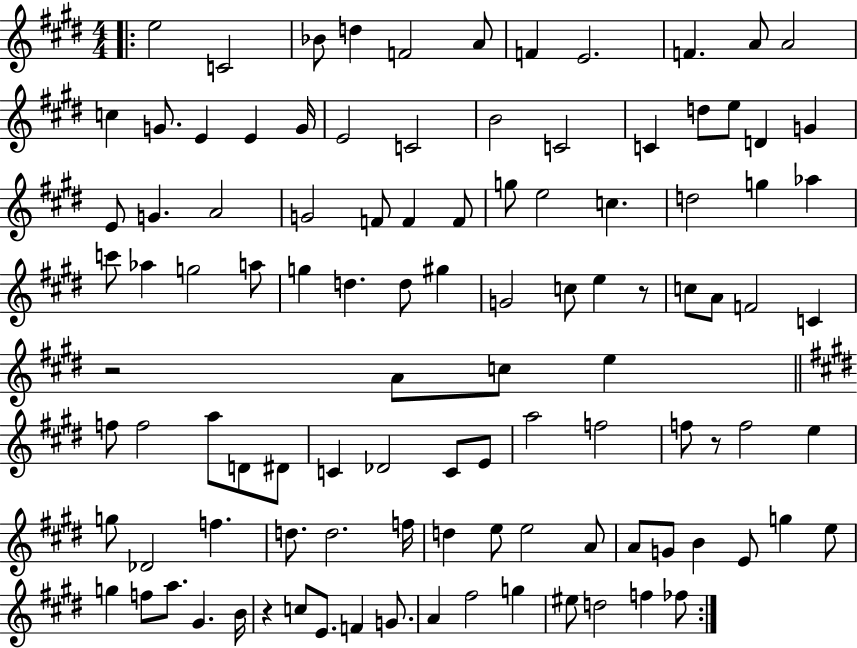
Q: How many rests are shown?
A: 4